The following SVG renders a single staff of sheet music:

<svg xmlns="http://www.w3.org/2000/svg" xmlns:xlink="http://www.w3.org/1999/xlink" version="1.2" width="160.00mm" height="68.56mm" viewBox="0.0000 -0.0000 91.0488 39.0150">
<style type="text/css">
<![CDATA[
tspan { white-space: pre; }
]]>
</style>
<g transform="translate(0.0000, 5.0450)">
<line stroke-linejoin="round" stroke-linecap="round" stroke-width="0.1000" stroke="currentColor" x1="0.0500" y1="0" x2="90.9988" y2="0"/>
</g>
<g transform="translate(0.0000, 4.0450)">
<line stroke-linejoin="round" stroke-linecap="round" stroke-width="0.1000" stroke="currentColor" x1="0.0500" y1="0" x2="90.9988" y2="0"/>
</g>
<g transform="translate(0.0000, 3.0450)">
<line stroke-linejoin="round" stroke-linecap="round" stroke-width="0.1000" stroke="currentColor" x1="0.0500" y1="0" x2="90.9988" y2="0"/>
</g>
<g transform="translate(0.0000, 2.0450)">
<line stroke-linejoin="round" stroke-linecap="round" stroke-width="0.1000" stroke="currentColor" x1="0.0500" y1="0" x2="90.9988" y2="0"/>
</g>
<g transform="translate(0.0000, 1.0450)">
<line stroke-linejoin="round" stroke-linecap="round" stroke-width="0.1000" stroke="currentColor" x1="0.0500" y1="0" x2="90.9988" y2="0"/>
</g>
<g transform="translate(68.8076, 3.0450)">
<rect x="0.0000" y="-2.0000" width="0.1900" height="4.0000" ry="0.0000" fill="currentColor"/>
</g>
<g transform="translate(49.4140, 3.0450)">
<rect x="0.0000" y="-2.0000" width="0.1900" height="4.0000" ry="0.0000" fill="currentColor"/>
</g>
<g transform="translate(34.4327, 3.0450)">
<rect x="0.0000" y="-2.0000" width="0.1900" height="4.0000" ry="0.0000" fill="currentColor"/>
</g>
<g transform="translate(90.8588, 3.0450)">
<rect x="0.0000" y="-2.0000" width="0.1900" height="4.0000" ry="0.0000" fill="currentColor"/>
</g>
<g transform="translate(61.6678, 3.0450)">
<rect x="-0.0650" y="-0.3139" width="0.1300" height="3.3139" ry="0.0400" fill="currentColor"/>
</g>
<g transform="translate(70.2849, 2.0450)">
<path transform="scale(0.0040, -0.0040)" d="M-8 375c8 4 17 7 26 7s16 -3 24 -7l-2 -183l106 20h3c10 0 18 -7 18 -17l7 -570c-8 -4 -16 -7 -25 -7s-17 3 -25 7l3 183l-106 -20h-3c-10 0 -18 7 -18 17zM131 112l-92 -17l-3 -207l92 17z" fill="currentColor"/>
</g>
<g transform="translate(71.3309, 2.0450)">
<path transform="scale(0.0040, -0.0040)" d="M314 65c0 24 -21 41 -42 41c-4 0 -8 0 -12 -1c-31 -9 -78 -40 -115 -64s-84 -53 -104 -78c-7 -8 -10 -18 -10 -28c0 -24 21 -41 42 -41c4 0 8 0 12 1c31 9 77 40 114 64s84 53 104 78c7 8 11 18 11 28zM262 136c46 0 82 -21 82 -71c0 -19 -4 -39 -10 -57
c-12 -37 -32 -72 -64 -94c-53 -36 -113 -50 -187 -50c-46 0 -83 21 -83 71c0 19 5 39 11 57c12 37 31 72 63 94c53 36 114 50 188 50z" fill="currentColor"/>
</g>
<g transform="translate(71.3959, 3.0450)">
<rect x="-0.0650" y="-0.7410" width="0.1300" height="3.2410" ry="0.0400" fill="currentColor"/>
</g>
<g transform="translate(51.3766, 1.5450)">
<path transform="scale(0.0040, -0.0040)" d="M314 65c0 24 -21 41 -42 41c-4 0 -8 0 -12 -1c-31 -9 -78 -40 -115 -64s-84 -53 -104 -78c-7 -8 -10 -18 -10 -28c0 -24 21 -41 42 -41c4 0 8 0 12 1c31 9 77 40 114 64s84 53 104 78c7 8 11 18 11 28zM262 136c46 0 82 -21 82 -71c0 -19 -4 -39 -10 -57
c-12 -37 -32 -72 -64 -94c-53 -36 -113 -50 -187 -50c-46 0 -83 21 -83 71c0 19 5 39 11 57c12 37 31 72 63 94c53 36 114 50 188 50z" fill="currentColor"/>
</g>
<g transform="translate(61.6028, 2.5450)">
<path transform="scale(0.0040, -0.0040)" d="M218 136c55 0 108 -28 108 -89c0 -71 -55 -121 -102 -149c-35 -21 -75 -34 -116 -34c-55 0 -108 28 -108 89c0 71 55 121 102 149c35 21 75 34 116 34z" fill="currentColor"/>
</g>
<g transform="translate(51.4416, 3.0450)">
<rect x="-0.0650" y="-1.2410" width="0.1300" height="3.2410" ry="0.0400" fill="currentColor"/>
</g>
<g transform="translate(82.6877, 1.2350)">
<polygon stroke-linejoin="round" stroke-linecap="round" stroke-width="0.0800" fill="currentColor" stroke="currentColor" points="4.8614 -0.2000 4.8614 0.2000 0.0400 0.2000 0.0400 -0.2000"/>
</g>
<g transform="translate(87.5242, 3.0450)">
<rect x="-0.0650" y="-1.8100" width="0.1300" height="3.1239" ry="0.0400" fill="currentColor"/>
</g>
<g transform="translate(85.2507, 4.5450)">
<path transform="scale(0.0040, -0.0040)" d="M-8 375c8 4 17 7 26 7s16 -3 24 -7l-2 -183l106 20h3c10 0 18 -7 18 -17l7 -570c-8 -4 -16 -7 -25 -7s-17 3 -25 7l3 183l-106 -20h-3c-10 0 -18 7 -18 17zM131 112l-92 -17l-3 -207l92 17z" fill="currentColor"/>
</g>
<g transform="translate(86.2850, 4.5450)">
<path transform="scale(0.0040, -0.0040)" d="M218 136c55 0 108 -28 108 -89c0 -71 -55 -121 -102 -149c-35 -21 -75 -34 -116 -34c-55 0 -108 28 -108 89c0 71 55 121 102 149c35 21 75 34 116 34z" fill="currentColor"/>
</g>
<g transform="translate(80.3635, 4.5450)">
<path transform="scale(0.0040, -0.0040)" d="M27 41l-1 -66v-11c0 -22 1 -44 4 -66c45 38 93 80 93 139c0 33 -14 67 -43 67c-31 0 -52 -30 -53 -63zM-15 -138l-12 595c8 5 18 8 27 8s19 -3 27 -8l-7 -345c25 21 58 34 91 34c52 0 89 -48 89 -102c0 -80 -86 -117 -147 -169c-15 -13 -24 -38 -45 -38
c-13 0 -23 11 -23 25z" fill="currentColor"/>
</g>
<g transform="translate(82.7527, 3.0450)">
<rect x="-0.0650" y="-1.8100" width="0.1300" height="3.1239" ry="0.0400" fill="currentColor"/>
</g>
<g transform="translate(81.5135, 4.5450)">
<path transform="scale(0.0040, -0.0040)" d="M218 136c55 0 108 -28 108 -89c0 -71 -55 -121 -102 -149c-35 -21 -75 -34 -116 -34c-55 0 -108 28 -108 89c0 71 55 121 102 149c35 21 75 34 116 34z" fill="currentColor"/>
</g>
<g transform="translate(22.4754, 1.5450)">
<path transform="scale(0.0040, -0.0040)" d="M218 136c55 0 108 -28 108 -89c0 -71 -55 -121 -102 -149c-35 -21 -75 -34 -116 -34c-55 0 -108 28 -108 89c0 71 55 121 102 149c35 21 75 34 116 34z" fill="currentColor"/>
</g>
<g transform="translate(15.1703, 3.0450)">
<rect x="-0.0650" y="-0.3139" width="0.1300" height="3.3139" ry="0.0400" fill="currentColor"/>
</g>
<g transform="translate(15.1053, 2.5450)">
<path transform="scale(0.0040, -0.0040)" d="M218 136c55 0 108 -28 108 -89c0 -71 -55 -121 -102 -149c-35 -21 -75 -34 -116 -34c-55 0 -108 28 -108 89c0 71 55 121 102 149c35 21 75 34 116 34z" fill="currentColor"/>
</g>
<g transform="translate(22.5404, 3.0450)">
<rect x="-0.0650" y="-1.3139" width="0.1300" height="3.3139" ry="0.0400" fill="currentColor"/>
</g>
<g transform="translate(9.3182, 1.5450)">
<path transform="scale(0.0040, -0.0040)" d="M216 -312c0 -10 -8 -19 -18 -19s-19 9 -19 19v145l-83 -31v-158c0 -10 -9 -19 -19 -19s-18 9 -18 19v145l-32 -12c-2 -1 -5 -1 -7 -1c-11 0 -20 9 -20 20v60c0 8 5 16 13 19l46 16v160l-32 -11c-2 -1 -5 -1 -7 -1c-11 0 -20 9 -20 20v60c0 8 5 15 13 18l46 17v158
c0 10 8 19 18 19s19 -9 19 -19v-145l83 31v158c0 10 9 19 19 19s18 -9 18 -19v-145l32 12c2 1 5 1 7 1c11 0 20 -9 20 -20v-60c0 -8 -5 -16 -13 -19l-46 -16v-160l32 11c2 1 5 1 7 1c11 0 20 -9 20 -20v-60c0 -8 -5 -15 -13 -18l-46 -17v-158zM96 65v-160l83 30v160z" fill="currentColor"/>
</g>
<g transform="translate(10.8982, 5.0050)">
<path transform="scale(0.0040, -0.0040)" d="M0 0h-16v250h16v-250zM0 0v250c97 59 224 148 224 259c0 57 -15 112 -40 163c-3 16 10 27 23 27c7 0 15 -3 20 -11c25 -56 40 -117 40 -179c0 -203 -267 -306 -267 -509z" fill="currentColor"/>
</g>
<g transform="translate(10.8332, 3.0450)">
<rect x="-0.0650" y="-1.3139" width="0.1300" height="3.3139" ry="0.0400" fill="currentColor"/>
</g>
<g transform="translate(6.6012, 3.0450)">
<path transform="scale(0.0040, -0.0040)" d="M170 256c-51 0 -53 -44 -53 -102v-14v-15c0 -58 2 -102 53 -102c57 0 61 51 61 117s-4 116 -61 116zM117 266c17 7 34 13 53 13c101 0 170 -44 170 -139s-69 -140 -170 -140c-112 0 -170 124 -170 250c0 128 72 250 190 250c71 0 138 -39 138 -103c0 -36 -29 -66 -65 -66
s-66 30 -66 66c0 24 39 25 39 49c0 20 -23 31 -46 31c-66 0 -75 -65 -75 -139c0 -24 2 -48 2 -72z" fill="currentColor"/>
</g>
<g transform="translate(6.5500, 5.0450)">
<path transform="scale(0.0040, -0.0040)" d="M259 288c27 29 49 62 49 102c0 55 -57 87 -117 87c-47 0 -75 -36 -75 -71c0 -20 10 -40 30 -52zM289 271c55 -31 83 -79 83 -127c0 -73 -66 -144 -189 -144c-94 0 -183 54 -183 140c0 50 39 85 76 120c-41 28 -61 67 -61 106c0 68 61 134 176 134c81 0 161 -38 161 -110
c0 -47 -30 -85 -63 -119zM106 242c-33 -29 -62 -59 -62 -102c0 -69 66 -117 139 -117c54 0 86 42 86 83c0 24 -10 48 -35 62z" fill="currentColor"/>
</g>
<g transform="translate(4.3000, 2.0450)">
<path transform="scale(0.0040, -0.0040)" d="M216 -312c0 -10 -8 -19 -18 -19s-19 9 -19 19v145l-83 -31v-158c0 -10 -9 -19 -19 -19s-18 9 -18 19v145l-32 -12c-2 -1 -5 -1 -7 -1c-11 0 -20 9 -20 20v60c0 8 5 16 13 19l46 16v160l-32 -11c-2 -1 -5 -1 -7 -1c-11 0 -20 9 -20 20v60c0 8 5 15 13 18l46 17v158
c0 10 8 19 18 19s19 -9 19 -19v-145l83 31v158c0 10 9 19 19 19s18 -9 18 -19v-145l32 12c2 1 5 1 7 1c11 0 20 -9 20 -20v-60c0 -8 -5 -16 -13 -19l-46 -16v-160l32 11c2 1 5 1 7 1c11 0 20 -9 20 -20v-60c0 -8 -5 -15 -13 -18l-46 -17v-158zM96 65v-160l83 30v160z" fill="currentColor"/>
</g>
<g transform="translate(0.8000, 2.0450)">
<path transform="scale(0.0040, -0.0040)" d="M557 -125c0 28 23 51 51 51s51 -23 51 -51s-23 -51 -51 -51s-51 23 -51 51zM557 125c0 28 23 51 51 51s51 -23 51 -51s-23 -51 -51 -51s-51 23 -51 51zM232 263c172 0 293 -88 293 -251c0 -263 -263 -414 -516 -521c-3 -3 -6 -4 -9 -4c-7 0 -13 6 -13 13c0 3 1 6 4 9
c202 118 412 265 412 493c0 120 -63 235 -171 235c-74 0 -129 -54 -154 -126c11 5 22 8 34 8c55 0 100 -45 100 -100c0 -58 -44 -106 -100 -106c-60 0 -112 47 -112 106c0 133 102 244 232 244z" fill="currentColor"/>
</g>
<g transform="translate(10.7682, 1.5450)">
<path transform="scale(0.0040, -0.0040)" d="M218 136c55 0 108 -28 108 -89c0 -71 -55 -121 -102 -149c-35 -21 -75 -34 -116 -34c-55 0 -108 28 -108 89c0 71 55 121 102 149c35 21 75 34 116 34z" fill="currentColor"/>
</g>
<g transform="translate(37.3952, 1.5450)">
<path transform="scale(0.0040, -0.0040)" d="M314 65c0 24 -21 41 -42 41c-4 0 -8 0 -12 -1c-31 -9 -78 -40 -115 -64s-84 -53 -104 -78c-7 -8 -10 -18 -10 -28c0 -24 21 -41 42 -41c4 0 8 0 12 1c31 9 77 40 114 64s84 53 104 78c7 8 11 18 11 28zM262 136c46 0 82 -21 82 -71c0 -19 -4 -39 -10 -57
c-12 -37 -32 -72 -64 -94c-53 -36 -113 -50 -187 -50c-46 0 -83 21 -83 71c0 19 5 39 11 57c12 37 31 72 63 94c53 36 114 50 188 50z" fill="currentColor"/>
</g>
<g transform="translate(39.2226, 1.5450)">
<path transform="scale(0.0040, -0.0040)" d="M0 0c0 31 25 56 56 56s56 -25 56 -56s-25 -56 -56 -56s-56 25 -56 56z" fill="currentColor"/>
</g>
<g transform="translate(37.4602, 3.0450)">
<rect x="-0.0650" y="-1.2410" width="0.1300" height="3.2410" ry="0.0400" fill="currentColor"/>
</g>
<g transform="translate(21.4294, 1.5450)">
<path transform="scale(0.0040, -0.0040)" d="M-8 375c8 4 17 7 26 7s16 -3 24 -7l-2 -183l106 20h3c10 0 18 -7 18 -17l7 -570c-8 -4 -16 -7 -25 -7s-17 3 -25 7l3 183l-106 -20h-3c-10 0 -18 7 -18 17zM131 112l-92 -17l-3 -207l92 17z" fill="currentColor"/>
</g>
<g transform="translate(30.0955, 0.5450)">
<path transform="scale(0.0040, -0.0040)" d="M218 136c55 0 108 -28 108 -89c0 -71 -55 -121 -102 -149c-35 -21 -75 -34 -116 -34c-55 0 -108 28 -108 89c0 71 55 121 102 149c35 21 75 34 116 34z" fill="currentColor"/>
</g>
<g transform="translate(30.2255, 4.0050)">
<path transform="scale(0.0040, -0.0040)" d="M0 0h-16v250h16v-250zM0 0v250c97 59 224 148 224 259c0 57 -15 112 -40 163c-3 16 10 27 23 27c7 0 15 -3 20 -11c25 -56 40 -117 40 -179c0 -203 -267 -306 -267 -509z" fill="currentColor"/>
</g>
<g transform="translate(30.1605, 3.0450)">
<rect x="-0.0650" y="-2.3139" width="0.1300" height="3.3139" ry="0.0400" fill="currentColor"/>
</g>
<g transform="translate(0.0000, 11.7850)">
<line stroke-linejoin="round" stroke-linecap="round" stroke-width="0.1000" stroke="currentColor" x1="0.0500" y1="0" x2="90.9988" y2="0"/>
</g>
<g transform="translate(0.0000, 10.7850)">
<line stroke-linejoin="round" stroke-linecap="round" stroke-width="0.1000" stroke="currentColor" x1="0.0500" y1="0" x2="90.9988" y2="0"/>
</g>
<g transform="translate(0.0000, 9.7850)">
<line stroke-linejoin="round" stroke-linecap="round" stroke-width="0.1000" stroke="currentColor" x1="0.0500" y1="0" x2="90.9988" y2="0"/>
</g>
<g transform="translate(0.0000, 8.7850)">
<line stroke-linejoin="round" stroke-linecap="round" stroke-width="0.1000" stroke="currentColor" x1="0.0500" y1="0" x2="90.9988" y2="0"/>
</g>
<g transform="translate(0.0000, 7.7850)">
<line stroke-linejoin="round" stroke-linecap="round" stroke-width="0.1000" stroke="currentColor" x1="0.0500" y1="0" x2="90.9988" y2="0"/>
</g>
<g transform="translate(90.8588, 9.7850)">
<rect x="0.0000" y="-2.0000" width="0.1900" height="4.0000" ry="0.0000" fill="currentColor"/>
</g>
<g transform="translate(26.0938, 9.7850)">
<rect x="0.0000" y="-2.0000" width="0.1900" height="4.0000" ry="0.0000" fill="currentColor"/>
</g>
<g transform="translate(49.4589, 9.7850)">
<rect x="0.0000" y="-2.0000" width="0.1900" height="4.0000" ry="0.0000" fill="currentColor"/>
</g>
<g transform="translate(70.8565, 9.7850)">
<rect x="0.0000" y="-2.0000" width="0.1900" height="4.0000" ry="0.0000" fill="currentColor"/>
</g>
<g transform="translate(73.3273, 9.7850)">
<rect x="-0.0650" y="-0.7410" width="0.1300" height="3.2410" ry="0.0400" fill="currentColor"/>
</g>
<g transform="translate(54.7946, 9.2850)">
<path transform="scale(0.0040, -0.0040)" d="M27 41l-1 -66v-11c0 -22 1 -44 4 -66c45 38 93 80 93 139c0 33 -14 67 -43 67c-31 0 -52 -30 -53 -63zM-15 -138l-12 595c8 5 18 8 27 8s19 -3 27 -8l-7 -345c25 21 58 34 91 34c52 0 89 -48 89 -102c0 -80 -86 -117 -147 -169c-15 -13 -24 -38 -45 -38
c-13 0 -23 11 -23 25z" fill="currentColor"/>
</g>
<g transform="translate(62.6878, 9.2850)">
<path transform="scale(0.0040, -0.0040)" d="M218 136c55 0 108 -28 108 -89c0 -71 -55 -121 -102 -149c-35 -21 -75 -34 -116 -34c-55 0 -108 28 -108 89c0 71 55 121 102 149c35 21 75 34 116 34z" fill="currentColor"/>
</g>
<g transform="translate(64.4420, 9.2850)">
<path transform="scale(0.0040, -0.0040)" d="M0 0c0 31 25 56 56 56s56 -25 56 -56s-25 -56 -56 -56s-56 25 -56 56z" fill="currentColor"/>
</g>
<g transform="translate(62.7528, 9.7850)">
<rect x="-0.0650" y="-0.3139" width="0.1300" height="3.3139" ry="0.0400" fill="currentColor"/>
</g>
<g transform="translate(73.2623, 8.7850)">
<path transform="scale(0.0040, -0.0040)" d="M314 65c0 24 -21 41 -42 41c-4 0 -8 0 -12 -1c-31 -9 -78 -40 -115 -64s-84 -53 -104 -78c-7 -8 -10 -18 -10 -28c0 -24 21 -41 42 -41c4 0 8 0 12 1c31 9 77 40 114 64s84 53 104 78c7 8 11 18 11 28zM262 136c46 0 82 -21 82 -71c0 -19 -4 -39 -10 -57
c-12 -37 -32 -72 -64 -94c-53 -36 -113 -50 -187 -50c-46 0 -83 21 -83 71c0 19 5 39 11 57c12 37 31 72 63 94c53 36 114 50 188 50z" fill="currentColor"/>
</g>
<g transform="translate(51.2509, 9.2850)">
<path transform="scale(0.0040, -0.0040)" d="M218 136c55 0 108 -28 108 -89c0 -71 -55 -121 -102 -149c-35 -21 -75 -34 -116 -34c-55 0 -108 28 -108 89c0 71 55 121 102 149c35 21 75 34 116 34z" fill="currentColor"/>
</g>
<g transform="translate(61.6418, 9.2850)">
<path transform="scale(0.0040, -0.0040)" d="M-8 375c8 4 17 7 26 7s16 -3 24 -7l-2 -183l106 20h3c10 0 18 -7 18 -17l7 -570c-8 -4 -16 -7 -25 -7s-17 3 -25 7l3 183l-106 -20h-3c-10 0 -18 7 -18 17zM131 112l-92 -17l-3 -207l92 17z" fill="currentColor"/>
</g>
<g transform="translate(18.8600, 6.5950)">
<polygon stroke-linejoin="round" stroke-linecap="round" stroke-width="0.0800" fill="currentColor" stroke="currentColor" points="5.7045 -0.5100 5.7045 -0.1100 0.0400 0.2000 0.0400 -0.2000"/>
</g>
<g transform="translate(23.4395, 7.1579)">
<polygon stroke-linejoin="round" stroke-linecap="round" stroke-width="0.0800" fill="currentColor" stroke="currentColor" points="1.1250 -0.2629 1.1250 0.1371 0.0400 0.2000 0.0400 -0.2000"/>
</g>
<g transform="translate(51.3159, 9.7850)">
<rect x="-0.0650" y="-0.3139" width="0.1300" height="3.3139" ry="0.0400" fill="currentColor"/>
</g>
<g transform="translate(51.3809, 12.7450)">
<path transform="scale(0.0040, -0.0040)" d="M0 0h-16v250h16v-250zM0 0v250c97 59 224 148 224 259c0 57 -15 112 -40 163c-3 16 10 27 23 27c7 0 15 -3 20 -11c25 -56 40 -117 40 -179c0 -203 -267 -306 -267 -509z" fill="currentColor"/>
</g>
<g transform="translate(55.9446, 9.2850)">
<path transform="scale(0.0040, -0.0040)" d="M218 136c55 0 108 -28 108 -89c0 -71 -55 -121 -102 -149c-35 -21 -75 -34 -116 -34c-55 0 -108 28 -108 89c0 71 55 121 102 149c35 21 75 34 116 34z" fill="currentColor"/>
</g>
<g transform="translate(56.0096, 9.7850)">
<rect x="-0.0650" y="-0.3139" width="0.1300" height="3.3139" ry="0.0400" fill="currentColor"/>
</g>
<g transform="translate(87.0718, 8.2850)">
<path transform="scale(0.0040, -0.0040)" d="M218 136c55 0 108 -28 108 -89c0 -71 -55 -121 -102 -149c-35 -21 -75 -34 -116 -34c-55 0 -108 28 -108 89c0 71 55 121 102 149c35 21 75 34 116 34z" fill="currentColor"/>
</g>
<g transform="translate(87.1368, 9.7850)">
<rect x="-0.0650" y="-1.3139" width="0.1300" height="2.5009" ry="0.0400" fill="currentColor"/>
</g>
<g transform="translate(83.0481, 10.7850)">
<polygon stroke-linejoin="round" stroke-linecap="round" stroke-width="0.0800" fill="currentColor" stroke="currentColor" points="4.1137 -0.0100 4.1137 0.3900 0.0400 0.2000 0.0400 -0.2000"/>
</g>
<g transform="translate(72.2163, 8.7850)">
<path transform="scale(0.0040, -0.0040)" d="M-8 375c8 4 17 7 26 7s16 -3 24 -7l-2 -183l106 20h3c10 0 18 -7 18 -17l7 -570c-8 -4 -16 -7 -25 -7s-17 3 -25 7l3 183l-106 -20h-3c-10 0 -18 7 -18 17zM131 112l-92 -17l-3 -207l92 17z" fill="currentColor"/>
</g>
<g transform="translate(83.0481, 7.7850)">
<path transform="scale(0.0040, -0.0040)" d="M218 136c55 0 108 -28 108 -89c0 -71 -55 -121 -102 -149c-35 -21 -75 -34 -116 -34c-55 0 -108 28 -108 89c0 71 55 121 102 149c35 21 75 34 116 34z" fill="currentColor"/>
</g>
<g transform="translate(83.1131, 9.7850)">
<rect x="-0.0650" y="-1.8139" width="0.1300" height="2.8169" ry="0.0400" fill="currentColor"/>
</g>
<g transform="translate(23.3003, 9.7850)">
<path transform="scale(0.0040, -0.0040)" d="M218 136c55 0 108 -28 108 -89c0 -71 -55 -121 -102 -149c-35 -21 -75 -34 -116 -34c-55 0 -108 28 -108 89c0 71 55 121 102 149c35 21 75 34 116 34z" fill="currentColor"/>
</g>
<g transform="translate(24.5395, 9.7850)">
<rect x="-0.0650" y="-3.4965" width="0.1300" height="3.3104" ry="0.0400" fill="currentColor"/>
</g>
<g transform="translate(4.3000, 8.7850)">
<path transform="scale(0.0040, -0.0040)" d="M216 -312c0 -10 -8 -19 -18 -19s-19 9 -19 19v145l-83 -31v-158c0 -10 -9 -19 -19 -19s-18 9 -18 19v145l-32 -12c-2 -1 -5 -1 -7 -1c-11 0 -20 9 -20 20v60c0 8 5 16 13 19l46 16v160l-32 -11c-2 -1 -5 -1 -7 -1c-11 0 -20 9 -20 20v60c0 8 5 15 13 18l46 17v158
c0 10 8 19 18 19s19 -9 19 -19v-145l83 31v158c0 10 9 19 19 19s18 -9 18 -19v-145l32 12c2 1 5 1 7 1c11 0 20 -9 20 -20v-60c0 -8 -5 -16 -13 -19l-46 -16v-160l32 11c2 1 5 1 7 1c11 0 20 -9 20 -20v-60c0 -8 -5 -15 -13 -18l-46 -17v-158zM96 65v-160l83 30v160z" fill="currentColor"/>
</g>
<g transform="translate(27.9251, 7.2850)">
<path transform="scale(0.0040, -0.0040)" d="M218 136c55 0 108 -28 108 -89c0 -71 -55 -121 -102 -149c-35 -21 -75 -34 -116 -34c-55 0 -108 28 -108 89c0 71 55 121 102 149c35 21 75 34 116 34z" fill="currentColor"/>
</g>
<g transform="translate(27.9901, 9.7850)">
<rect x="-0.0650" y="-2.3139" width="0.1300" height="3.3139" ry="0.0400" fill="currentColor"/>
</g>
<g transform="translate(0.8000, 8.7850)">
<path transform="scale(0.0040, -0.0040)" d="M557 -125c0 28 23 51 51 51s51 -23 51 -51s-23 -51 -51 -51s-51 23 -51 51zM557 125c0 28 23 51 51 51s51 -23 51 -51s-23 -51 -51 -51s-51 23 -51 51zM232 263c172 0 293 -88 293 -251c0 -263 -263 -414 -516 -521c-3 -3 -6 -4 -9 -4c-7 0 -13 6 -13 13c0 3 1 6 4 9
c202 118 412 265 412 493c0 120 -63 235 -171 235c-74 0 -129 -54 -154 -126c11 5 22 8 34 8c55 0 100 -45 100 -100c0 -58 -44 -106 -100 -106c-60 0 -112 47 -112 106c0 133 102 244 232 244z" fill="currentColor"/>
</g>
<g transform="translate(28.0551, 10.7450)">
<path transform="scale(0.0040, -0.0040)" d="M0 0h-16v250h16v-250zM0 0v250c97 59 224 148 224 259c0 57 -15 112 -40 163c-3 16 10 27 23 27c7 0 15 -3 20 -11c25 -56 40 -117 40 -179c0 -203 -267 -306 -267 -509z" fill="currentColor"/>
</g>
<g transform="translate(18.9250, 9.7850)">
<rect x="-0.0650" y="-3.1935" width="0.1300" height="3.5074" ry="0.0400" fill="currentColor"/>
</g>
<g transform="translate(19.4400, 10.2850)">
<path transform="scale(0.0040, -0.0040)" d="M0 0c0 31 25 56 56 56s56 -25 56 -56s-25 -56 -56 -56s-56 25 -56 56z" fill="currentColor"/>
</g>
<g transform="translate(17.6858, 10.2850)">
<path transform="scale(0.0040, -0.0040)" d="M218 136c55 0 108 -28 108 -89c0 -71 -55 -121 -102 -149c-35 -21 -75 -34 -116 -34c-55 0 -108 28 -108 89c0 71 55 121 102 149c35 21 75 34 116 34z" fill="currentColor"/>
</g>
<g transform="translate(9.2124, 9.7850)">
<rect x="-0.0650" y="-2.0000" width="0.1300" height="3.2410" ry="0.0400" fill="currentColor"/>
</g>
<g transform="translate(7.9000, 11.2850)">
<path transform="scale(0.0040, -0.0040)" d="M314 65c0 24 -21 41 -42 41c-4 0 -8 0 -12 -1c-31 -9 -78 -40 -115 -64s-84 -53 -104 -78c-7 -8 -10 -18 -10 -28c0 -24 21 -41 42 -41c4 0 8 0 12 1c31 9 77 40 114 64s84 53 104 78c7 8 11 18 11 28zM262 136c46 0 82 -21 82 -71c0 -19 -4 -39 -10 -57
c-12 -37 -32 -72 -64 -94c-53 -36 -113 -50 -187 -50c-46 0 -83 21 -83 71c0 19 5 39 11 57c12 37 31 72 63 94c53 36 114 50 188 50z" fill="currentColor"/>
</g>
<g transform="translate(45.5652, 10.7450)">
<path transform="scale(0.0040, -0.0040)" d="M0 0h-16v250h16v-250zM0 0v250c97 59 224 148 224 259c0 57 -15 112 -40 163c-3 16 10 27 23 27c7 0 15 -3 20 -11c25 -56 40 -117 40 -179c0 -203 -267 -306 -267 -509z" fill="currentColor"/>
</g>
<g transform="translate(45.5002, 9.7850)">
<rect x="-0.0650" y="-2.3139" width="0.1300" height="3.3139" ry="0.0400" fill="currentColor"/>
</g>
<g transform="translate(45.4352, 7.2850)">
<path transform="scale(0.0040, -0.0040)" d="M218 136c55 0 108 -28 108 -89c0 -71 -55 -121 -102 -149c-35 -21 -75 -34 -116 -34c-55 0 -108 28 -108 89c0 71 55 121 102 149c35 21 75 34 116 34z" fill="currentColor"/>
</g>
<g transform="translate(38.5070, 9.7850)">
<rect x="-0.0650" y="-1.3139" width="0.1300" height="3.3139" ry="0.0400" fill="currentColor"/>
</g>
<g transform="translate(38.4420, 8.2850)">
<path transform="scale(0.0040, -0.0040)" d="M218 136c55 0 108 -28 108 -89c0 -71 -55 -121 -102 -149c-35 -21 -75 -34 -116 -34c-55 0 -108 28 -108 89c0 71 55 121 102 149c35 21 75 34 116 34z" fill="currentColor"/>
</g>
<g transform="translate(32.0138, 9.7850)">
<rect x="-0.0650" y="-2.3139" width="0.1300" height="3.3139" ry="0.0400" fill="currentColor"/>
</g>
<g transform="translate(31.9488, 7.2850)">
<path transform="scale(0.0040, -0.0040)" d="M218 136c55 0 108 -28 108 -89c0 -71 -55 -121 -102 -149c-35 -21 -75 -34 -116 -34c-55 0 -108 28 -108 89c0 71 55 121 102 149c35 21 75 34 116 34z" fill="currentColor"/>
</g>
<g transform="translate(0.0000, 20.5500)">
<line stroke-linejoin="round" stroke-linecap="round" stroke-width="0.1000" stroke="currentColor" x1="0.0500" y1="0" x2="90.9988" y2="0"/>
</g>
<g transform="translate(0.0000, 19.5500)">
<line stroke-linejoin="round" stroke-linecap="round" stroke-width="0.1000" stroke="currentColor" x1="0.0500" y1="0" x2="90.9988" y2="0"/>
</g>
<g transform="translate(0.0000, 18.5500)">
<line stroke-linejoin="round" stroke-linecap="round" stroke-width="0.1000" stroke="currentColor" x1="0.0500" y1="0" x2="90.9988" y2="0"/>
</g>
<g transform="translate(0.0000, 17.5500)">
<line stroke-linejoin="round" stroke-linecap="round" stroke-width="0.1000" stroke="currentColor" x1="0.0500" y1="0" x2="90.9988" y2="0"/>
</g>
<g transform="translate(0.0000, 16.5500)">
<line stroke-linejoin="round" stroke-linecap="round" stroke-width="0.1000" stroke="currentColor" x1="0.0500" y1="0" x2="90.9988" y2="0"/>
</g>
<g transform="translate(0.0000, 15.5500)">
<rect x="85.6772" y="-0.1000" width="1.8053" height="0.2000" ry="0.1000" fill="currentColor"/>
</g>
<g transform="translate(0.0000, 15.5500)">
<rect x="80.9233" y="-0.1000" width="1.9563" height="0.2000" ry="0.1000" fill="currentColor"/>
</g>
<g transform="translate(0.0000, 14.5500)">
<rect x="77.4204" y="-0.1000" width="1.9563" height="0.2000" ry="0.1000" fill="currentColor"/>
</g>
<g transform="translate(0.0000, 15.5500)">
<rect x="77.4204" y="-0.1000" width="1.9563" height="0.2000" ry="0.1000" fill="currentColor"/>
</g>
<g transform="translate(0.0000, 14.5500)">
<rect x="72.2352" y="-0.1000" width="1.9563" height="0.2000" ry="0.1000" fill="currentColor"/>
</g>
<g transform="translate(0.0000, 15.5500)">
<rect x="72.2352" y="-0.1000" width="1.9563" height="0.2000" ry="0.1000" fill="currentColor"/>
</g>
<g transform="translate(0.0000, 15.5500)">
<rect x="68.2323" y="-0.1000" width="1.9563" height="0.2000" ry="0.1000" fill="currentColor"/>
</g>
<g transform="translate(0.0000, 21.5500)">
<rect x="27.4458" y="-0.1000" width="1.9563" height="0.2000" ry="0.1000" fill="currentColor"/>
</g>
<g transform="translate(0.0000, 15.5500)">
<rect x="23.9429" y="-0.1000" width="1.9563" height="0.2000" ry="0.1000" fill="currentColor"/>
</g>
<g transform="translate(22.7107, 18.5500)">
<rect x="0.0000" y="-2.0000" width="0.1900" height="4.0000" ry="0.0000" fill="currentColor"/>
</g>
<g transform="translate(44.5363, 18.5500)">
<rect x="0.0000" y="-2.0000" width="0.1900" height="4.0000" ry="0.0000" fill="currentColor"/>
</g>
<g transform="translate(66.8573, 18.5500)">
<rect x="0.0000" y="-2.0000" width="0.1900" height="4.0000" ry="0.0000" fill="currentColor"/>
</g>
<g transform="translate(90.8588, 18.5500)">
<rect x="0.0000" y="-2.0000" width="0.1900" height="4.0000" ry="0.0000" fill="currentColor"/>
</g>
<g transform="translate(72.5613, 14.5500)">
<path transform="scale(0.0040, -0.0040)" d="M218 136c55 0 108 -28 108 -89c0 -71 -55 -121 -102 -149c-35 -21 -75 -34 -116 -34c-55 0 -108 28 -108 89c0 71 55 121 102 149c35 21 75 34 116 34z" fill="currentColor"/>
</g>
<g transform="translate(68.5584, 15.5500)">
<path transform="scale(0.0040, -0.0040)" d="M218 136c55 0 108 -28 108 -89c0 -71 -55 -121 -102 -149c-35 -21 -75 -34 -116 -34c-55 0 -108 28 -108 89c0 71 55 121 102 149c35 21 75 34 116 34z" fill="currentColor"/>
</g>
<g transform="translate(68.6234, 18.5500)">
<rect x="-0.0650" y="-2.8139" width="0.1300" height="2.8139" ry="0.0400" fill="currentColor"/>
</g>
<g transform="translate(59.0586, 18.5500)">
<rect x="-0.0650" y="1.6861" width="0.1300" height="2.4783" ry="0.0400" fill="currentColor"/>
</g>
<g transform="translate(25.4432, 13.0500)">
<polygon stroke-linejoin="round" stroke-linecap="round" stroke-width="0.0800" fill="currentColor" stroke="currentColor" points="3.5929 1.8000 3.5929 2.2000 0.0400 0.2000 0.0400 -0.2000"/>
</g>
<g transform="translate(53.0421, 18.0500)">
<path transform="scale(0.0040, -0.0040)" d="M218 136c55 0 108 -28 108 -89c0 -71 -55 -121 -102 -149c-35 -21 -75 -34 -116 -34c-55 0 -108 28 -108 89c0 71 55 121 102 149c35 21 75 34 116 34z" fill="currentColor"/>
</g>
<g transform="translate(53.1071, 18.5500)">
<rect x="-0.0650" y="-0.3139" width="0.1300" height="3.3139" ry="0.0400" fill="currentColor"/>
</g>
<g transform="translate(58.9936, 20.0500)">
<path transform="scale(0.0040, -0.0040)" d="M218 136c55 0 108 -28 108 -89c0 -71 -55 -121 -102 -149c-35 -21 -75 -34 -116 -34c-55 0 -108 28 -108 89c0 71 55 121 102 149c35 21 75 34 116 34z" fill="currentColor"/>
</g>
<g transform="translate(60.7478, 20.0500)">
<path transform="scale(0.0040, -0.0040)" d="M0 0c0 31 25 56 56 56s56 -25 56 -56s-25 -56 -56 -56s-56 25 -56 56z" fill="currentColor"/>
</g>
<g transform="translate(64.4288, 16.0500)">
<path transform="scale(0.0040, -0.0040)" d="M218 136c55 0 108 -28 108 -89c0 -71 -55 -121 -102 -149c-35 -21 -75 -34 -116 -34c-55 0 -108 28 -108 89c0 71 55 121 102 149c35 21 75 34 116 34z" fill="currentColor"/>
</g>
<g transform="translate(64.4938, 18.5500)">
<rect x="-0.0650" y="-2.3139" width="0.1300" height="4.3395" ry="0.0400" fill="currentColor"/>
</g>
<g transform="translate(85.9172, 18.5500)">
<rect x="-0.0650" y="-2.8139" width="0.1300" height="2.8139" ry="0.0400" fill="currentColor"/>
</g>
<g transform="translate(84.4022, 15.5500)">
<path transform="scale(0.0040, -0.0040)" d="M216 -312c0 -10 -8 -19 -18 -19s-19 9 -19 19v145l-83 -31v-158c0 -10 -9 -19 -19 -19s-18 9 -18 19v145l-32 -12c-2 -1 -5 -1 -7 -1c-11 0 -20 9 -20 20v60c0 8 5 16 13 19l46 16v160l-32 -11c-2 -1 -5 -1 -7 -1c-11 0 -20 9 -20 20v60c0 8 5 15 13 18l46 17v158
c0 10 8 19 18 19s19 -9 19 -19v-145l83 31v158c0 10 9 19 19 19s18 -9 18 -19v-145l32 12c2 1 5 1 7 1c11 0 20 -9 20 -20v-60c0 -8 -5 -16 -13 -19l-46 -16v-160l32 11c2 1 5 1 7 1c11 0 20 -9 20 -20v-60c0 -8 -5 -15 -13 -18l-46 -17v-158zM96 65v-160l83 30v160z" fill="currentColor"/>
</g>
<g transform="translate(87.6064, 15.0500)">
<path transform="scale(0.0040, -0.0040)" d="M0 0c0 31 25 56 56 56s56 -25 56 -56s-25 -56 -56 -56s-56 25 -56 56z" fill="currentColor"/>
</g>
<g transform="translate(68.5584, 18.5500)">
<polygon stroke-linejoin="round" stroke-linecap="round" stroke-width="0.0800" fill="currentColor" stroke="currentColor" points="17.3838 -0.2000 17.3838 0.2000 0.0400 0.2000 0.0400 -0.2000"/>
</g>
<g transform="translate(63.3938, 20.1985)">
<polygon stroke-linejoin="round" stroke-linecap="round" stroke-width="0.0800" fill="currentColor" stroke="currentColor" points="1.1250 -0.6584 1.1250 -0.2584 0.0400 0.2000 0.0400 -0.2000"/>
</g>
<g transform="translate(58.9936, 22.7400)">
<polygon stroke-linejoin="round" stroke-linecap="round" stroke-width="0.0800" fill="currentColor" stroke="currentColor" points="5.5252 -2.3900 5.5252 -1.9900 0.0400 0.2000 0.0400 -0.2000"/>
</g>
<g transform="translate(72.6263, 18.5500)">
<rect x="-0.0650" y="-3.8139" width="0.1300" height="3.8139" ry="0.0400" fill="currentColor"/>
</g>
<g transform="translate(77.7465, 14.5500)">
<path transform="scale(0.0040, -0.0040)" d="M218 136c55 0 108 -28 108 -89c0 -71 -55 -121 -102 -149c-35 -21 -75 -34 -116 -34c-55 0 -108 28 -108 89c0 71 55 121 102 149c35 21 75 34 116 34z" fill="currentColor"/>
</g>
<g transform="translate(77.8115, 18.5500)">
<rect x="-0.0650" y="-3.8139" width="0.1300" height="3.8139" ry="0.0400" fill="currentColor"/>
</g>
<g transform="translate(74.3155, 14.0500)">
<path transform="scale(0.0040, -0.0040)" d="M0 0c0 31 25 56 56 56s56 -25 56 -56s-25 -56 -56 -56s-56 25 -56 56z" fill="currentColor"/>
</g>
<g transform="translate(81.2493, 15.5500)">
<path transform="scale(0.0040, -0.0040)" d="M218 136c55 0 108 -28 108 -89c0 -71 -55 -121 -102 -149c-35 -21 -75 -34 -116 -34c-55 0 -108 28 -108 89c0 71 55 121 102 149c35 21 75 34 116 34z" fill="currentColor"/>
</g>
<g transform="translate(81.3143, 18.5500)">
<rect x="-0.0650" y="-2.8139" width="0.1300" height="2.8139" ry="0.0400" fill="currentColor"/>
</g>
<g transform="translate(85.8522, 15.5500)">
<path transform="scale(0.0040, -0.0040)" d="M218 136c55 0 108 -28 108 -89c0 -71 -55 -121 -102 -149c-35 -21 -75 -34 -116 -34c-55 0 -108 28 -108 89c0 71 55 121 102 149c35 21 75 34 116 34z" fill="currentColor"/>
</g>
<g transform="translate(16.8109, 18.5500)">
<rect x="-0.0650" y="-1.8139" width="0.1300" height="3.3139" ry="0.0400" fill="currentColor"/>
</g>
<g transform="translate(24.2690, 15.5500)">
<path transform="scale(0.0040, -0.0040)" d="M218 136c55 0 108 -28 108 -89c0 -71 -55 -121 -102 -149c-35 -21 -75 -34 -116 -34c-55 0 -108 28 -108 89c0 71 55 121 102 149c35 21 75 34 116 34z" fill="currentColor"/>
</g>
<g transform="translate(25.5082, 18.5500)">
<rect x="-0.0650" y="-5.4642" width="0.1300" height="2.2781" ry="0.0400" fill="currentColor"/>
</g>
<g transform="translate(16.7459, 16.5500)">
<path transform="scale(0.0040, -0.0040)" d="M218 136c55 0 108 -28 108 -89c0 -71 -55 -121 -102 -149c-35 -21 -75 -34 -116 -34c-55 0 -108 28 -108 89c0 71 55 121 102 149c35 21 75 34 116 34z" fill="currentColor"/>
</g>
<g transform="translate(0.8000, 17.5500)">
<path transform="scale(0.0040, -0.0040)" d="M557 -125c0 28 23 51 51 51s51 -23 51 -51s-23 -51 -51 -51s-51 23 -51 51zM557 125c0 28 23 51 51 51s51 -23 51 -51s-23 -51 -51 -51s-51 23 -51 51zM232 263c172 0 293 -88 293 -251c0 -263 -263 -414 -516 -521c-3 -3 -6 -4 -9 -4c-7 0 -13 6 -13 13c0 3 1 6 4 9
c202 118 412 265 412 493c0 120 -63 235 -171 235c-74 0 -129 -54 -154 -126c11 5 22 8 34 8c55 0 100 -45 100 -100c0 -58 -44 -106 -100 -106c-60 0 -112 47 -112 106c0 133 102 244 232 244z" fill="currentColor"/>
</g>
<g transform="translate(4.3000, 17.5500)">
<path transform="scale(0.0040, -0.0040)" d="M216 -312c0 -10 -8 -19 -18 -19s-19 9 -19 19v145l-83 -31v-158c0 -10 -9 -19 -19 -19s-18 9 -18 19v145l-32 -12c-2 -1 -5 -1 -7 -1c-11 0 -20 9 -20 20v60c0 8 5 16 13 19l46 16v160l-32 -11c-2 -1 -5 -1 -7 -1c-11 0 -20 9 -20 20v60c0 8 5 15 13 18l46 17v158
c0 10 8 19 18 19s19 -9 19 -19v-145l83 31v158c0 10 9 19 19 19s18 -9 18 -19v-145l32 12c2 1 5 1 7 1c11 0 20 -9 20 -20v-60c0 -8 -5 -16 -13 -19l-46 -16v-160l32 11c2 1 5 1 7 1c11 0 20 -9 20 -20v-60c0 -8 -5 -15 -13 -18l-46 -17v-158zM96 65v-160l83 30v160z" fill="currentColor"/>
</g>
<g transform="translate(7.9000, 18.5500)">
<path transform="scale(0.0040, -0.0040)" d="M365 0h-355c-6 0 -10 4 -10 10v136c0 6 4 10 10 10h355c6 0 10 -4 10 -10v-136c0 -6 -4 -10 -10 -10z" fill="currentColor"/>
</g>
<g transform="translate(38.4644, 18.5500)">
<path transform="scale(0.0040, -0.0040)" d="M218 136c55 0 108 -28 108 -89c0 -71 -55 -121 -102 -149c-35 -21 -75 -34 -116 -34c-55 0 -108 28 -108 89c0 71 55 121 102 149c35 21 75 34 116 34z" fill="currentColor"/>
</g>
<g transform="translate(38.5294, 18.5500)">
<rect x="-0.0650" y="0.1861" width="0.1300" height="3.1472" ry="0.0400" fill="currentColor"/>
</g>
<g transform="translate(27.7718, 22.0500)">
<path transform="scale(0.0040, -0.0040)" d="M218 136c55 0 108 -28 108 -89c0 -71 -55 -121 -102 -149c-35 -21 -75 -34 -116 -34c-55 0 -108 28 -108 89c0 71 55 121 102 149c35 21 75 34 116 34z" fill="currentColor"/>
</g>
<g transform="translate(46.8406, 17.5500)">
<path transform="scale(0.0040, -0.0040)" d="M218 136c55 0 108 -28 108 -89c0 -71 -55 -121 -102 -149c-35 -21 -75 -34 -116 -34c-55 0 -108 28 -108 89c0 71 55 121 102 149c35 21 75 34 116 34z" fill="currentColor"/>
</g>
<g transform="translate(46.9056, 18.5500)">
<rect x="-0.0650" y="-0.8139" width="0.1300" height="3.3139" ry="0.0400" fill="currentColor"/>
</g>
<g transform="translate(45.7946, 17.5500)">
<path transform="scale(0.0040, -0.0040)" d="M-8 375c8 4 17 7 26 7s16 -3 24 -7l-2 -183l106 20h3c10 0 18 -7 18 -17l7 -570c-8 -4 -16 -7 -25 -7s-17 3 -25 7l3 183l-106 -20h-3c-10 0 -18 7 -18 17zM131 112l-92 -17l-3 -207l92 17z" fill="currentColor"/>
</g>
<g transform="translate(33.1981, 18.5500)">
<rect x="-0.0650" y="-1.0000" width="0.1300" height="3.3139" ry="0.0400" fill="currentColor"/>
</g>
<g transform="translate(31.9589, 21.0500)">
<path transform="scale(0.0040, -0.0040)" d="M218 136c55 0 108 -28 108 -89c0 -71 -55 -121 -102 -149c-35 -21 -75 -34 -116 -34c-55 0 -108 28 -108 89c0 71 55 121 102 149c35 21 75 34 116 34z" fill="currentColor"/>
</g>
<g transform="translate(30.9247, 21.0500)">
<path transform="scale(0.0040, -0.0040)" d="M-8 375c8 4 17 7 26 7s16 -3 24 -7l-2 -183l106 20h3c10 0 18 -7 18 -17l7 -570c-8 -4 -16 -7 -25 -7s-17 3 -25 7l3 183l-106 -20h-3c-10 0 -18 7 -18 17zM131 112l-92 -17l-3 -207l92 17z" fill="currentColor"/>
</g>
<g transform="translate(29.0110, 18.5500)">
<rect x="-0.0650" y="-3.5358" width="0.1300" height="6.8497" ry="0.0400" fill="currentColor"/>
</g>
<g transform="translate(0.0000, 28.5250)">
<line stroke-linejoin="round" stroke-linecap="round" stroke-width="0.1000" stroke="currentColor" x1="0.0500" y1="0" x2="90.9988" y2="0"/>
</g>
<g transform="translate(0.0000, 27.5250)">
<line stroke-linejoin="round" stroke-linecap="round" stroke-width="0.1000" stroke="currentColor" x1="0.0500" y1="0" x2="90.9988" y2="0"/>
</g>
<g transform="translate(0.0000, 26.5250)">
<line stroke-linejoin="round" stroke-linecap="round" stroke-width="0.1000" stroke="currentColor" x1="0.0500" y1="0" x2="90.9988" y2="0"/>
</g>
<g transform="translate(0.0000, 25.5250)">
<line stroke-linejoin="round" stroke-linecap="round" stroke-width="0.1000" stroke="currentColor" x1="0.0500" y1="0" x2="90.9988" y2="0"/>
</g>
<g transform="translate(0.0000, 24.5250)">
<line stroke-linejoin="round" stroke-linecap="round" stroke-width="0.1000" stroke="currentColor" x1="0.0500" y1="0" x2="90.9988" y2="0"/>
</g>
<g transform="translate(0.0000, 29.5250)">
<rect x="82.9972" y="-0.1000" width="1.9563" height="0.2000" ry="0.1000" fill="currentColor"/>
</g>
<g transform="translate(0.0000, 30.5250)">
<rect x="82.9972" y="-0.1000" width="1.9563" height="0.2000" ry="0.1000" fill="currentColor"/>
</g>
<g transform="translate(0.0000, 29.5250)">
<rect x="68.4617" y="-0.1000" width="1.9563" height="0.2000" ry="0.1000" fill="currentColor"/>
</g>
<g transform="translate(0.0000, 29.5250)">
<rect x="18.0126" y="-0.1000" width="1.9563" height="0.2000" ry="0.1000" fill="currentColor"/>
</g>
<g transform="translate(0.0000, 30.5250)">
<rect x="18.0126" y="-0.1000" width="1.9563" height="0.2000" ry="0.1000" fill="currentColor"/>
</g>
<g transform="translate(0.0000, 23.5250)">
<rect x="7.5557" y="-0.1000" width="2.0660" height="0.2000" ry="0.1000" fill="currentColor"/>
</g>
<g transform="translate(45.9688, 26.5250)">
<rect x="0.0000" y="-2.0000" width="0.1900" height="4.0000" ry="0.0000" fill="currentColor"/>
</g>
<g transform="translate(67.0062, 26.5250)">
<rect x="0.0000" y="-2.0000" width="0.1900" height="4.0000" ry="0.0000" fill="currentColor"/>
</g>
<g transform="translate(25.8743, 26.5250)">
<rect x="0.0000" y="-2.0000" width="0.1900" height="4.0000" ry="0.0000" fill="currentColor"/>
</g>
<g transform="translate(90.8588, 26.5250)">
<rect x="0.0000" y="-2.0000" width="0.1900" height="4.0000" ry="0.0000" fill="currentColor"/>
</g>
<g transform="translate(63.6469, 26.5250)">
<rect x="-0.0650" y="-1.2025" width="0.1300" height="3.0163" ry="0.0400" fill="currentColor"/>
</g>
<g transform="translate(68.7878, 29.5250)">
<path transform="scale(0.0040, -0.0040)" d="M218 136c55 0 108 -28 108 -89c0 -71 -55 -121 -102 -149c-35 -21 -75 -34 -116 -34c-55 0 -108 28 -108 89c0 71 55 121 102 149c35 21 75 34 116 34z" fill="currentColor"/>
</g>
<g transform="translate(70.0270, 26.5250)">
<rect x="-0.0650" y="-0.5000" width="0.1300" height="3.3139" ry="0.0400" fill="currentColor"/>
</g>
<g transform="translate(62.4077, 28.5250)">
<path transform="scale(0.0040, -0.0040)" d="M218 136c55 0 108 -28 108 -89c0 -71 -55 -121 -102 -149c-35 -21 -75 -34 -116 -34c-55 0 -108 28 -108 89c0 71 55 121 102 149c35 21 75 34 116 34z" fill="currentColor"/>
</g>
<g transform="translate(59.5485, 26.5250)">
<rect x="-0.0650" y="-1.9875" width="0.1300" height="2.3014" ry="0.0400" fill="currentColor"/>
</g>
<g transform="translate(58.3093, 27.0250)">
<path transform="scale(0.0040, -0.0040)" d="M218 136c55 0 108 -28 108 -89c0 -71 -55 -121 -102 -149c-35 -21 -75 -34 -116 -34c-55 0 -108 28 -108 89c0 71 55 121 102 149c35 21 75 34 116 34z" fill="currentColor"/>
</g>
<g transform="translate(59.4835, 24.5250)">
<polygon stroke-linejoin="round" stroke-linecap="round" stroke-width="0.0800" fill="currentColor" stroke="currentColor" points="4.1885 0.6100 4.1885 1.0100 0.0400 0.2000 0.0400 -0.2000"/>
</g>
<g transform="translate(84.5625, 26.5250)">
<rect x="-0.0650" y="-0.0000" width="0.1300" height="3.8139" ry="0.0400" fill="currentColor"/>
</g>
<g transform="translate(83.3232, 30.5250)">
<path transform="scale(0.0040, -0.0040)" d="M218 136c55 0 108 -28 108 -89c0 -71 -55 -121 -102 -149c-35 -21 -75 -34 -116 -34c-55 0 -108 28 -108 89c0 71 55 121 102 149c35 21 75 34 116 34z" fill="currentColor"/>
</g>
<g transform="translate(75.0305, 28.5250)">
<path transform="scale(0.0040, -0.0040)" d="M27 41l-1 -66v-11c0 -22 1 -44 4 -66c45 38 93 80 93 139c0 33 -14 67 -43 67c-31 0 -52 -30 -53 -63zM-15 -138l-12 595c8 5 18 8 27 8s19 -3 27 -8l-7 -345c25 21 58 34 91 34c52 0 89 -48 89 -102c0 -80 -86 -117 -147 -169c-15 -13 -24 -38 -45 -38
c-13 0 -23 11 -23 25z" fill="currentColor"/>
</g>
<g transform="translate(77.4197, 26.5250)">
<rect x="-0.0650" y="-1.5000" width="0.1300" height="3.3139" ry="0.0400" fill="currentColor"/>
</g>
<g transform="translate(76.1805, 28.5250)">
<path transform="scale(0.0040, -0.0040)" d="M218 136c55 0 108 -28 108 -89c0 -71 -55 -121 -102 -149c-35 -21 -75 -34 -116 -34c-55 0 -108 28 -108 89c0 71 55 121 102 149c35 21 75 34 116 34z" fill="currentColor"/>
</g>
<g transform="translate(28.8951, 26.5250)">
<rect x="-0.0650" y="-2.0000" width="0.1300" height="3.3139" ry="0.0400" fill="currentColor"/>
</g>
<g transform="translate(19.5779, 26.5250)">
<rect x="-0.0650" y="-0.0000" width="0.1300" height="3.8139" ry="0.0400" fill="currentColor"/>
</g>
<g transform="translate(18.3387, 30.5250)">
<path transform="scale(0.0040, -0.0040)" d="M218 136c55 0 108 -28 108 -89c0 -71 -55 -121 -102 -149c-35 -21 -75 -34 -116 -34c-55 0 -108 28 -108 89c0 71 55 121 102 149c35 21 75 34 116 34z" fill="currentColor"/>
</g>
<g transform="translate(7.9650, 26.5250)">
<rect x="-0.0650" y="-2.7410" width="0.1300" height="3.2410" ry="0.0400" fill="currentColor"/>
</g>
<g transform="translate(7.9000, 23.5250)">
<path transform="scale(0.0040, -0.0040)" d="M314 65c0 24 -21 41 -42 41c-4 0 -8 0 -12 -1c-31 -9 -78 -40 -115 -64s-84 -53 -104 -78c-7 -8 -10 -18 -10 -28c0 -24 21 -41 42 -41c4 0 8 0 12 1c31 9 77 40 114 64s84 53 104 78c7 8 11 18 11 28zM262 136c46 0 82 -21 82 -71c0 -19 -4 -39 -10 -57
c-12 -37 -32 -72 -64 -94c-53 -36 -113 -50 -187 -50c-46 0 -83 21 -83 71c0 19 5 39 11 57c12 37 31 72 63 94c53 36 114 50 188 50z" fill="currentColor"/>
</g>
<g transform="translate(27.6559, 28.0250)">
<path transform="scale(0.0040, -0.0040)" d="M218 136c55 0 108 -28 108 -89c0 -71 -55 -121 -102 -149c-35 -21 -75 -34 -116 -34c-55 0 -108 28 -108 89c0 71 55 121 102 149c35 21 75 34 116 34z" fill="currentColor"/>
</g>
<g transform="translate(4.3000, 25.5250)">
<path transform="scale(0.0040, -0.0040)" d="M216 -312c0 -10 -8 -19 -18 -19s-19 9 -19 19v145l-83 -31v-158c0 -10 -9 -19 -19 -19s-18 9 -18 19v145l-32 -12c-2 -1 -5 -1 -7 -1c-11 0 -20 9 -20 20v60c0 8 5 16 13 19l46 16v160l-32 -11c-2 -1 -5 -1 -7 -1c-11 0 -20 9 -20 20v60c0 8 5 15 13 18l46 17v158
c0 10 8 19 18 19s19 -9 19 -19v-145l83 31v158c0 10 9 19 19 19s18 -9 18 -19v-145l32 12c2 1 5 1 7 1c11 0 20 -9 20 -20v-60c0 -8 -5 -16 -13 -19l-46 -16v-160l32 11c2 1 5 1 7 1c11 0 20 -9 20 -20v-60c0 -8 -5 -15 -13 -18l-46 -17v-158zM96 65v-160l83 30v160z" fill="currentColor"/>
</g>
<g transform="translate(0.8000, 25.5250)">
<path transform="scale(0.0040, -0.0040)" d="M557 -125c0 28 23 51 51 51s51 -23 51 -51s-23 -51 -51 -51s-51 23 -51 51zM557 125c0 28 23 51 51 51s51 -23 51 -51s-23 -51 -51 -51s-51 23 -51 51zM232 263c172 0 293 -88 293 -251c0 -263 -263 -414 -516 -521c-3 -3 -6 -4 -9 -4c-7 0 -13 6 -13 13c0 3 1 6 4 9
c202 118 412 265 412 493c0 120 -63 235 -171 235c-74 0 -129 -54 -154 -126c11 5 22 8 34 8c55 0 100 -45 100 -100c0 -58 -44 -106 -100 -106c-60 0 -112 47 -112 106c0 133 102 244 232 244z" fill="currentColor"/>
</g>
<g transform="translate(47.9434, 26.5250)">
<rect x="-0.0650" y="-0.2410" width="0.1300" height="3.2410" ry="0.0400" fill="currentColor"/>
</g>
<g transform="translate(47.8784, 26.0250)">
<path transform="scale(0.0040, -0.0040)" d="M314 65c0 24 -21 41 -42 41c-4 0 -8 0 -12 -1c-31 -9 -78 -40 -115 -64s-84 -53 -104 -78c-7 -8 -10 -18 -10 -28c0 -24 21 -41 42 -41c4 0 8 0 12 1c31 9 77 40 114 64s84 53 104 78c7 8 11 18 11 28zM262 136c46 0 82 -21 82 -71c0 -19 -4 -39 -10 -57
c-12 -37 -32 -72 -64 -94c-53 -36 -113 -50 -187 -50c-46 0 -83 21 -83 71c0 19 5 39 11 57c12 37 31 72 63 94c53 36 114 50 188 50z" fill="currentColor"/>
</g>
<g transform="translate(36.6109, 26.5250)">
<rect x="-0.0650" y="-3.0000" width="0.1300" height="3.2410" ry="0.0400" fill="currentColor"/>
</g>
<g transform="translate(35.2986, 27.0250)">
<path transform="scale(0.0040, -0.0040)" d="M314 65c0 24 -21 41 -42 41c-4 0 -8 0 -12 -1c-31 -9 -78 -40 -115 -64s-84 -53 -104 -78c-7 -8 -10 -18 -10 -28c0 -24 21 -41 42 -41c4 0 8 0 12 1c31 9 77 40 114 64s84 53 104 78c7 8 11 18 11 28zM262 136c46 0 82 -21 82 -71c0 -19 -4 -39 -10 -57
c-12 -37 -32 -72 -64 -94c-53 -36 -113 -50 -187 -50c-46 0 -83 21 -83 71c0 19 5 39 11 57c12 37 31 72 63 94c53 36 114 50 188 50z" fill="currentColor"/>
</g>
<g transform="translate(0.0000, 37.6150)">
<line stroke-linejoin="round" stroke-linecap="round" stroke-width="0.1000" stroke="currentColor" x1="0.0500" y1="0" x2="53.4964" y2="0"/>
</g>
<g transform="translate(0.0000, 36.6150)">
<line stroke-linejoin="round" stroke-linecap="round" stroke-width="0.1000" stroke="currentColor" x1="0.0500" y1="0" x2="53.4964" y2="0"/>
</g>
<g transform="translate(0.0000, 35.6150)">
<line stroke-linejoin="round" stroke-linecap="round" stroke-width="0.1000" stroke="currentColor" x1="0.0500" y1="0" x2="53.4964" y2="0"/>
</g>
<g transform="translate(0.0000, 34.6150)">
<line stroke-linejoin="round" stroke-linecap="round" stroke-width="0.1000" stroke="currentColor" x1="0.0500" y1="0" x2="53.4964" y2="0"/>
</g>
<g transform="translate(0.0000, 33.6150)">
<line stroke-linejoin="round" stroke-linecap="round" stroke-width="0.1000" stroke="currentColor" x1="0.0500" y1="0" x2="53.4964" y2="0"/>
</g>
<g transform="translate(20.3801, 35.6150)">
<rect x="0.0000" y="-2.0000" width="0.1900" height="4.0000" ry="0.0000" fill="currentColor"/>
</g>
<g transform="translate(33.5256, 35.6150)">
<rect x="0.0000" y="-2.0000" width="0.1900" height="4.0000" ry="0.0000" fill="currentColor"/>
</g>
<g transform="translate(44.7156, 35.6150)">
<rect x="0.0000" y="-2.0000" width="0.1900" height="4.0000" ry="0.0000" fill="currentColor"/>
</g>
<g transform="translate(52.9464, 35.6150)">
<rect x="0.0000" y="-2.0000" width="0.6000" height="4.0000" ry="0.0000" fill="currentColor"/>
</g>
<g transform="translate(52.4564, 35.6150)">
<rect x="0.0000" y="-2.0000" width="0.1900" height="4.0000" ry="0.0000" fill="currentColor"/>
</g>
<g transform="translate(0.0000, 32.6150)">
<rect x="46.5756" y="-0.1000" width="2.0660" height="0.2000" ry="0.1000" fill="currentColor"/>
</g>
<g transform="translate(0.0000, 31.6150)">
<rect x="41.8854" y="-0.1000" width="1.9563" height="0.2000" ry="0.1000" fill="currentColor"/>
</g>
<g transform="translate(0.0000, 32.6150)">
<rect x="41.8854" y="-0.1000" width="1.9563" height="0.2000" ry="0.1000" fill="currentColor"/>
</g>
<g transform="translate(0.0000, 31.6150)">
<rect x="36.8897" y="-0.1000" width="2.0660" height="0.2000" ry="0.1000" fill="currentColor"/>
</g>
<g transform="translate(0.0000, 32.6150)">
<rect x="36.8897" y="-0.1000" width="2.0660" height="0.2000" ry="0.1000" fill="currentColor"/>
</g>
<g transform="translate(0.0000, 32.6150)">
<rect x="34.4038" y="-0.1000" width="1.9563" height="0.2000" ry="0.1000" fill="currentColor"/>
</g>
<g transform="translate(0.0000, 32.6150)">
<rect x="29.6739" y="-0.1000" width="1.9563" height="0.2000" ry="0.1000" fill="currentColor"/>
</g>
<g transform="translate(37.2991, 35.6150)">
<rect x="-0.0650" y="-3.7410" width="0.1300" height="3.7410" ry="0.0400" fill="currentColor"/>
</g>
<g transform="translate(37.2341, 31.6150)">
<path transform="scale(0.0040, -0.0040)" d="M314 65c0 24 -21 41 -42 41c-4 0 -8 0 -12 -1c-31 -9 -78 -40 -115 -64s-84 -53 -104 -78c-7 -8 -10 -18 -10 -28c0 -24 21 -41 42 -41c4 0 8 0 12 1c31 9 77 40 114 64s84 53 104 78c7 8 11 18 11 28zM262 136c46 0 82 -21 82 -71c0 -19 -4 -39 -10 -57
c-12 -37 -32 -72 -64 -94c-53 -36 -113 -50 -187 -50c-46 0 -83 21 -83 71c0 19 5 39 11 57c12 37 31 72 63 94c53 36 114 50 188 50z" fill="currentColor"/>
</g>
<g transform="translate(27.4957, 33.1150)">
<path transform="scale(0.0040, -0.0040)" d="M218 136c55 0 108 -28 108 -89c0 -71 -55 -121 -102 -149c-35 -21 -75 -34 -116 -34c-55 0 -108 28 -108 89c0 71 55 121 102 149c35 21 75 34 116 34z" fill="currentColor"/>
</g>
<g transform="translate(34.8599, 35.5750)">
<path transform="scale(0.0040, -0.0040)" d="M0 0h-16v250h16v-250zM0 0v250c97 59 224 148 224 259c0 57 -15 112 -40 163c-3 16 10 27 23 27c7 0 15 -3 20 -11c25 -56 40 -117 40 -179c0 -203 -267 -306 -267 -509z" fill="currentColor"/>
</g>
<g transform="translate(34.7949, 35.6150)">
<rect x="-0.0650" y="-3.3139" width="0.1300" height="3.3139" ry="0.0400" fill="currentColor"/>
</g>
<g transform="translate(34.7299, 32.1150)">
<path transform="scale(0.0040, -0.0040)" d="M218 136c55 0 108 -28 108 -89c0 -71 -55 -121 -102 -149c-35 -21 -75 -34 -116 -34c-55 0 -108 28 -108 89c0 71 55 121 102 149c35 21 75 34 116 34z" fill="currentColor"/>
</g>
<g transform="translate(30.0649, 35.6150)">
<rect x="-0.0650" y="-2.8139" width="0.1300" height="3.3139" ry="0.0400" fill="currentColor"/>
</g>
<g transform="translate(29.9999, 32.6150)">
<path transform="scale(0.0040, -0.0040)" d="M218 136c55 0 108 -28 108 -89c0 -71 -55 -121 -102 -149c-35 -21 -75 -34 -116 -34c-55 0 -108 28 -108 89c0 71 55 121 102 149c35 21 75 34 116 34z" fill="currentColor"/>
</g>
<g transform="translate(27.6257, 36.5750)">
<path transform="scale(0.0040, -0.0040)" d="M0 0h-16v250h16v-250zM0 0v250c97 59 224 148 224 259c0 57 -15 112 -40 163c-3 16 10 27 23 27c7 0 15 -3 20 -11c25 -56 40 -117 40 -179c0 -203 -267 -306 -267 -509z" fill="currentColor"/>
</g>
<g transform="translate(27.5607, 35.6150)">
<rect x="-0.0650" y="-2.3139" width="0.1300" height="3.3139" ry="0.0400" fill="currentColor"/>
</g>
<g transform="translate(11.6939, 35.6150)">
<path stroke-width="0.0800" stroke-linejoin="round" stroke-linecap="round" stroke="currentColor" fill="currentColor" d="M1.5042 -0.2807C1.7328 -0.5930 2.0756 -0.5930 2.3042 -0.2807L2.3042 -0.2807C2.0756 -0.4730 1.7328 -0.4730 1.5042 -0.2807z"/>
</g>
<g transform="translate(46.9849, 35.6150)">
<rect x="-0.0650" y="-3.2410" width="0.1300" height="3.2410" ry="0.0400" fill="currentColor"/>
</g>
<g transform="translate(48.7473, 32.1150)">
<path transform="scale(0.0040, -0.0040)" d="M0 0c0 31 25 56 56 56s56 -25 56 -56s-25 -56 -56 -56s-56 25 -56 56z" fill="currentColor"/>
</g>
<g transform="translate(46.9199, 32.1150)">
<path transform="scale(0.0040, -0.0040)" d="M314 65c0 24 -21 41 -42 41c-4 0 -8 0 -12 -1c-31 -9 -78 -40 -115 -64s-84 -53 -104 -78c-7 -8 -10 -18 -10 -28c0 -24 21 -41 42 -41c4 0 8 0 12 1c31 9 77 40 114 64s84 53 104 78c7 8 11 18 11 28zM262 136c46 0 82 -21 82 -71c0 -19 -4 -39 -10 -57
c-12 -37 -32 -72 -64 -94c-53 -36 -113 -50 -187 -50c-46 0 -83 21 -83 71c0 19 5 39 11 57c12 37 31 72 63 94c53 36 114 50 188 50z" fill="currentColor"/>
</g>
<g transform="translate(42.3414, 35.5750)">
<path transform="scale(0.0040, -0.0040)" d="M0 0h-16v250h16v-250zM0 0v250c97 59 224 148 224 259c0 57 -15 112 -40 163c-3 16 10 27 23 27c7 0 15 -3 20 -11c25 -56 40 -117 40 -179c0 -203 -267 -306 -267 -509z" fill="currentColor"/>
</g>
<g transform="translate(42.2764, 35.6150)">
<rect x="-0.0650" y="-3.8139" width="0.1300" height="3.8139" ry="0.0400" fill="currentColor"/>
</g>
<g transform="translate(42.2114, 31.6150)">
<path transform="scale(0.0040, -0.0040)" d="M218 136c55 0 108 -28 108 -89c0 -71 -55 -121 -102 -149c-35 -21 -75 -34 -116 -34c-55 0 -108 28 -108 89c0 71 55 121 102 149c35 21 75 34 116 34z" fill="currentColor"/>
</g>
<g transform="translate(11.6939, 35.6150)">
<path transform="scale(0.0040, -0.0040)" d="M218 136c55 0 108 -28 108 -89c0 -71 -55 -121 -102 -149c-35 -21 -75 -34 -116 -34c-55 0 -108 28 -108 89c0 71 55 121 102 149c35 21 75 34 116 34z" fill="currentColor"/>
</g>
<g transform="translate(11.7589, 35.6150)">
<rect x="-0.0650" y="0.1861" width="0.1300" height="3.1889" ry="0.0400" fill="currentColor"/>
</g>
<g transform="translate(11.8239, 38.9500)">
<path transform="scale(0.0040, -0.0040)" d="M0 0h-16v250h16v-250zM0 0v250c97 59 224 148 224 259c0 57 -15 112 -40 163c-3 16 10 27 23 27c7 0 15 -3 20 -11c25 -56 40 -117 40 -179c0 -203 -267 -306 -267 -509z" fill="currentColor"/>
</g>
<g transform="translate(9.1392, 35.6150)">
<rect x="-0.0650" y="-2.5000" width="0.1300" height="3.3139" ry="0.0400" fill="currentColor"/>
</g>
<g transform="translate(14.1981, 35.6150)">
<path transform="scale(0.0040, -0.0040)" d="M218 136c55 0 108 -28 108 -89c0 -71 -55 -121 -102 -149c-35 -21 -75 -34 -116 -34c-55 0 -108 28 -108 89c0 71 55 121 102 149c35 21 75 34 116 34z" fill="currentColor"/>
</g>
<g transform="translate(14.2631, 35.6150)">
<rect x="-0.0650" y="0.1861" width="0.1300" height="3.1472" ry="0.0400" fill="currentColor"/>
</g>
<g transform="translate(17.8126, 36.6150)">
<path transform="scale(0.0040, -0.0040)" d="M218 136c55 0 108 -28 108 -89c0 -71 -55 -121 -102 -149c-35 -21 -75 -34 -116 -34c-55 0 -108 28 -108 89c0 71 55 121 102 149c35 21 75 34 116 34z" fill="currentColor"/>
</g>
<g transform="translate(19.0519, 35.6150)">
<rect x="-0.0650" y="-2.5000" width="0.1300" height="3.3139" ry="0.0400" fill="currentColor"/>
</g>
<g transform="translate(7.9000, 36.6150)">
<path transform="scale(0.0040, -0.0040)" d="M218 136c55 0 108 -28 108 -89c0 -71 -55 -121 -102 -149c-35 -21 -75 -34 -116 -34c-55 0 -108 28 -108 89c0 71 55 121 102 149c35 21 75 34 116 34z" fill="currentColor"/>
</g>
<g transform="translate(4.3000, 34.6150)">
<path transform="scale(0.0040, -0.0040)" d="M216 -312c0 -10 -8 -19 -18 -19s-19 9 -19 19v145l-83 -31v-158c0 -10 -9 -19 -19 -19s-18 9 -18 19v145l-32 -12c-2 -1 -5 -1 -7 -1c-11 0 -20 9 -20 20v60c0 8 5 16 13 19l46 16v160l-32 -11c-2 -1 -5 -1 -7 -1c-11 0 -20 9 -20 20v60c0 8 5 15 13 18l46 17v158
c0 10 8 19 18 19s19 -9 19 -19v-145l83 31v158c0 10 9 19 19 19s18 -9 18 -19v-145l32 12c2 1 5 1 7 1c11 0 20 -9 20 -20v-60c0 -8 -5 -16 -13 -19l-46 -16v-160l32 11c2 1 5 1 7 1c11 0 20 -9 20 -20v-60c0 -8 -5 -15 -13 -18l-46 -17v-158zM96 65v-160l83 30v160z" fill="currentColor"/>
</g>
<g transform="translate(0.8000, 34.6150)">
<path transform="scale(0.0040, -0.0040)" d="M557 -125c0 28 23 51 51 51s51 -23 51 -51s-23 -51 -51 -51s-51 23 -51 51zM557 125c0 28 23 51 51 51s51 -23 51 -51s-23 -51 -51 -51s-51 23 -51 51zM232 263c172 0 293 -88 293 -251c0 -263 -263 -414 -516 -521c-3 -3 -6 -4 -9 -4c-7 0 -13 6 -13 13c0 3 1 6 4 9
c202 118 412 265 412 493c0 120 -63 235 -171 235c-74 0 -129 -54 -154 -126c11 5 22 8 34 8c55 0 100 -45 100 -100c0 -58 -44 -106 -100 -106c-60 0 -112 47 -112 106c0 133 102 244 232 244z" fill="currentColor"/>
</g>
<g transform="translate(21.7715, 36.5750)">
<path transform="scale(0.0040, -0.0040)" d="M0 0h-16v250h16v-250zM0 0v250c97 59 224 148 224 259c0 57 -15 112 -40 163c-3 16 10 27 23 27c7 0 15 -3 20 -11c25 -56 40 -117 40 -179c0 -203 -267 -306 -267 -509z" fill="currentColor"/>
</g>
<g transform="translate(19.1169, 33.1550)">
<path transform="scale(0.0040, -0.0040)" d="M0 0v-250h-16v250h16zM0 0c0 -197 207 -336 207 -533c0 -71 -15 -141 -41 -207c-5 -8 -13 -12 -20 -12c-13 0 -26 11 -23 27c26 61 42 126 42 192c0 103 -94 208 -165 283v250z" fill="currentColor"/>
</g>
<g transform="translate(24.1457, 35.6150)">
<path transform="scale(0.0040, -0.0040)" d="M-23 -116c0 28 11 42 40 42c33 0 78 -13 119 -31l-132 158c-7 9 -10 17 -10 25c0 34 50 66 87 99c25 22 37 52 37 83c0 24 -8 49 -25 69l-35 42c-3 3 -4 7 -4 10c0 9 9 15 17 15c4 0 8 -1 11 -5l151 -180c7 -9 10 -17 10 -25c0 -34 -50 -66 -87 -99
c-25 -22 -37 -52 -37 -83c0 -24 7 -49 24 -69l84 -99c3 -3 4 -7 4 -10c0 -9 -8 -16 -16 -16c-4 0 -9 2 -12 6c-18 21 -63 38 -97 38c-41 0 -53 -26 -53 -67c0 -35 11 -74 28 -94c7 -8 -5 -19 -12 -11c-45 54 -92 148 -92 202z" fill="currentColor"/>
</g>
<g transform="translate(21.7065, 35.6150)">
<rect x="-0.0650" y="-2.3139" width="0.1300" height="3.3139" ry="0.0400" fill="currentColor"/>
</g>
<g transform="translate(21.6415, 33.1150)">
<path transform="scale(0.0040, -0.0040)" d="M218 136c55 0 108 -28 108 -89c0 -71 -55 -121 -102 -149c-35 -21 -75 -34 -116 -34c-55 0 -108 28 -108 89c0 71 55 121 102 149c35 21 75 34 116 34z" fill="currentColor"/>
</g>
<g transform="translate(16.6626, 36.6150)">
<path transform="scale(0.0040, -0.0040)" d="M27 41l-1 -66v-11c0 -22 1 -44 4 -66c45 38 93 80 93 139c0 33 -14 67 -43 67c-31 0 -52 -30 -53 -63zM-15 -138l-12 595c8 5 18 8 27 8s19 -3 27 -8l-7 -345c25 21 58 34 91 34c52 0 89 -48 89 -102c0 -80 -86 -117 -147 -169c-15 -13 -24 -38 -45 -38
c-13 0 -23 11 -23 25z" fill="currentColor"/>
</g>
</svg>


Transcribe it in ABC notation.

X:1
T:
M:6/8
L:1/8
K:G clef=bass
^G, E,2 =G,2 B, | G,6 | G,4 E,2 | =F,4 _A,, =A,, |
A,,4 C,3/2 D,/2 | B, B,2 G,2 B, | E, _E,2 =E,3 | =F,4 A, G, |
z4 A,2 | C D,, =F,,2 D,2 | =F,2 E,2 A,,3/2 B,/2 | C E3/2 E C ^C3/2 |
C4 C,,2 | A,,2 C,4 | E,4 C, G,, | E,,2 _G,,2 C,,2 |
B,,2 D,- D,2 _B,, | B, z2 B, C2 | D E4 E | D6 |]